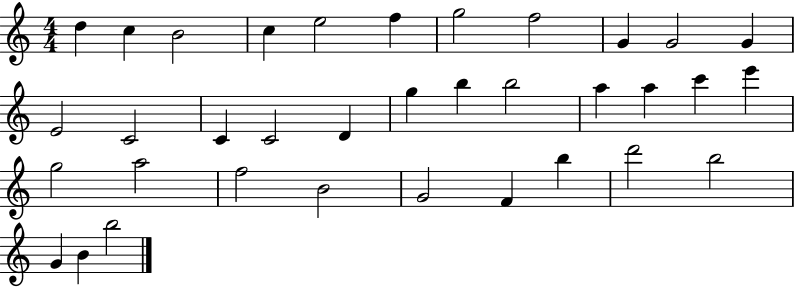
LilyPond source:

{
  \clef treble
  \numericTimeSignature
  \time 4/4
  \key c \major
  d''4 c''4 b'2 | c''4 e''2 f''4 | g''2 f''2 | g'4 g'2 g'4 | \break e'2 c'2 | c'4 c'2 d'4 | g''4 b''4 b''2 | a''4 a''4 c'''4 e'''4 | \break g''2 a''2 | f''2 b'2 | g'2 f'4 b''4 | d'''2 b''2 | \break g'4 b'4 b''2 | \bar "|."
}